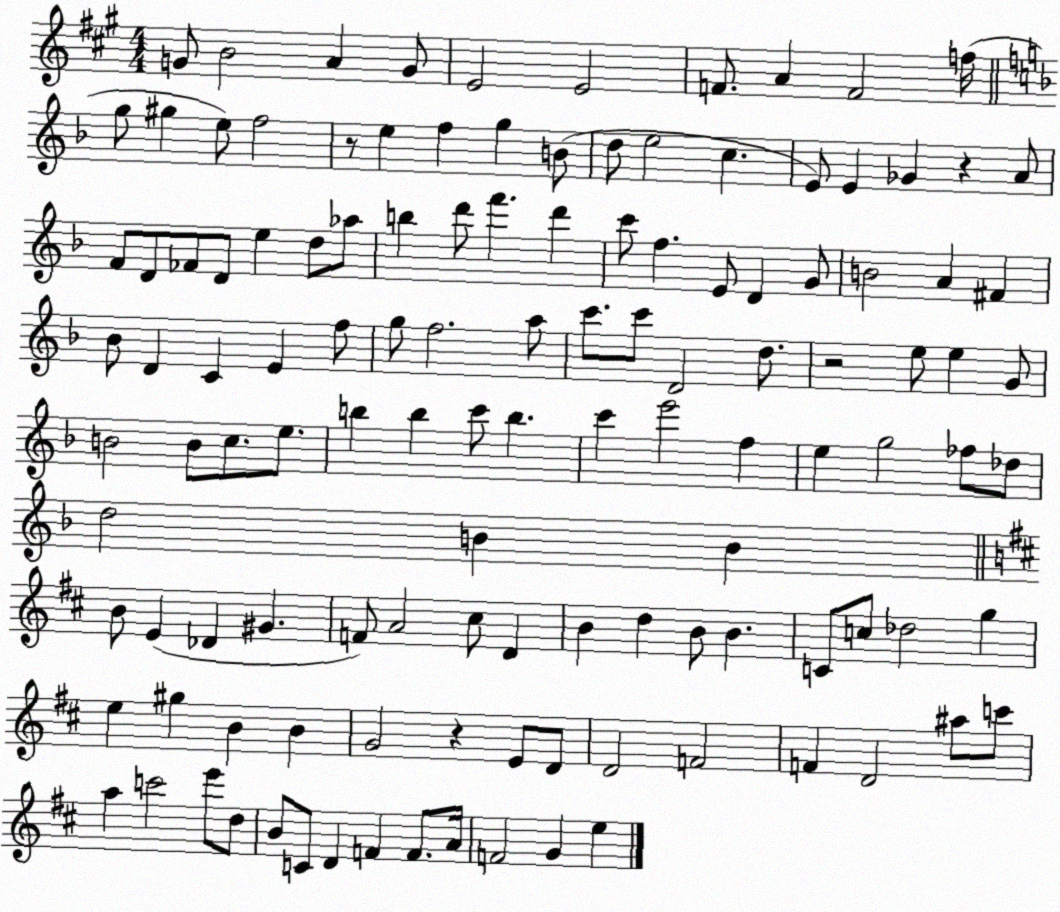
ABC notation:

X:1
T:
M:4/4
L:1/8
K:A
=G B4 A2 =G | E4 E4 | =F3/2 A2 =F4 (=f/2 ||
K:F
g ^g2 e) f4 | z e2 f2 g2 (=B | d e4 c3 | E) E2 _G2 z2 A |
F D _F D e2 d _a | =b2 d' f'3 d'2 | c' f3 E D2 G | =B4 A2 ^F2 |
B D2 C2 E2 f | g f6 a | c'3/2 c' D4 d3/2 | z4 e e2 G |
=B4 =B c3/2 e3/2 | =b2 =b2 c' =b3 | c'2 e'4 f2 | e2 g4 _f _d |
d4 =B2 =B2 ||
K:D
B (E2 _D2 ^G3 | =F) A4 c D2 | B2 d2 B B3 | =C =c _d4 g2 |
e2 ^g2 B2 B2 | G4 z2 E D | D4 =F4 | =F2 D4 ^a =c' |
a2 =c'4 e' d | B =C D2 =F2 =F3/2 A/2 | =F4 G2 e2 |]